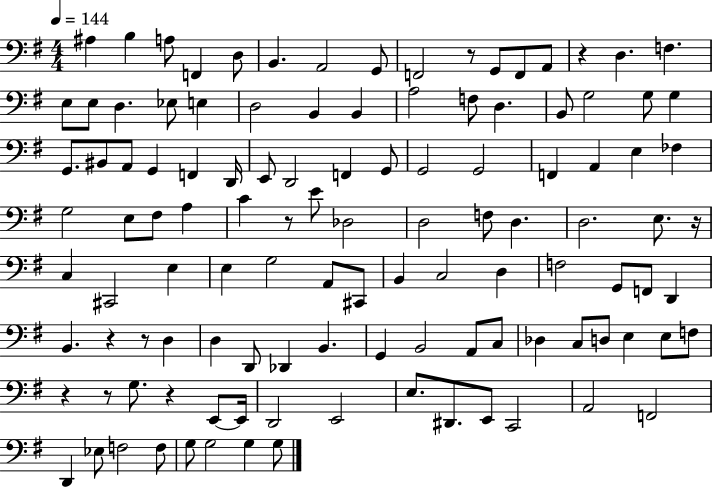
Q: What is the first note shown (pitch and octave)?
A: A#3